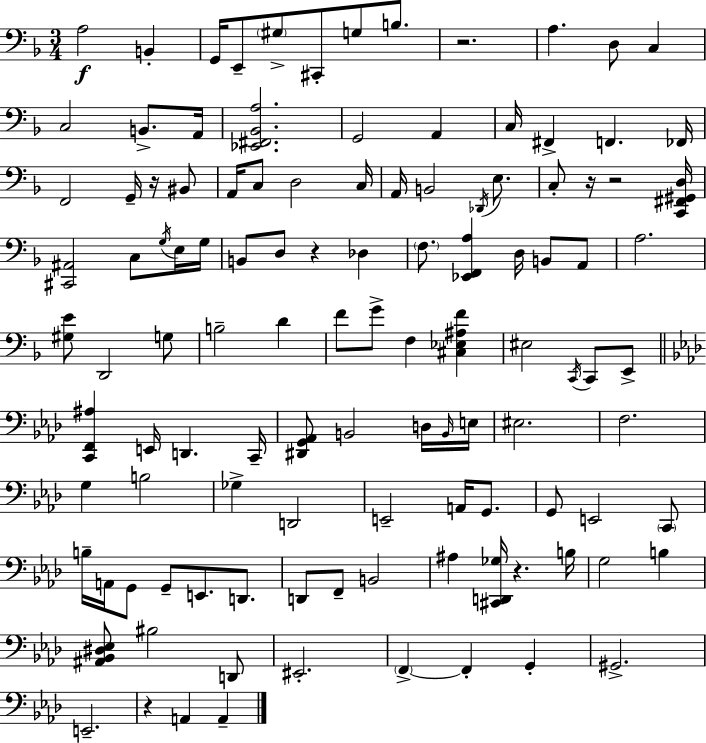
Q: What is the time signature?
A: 3/4